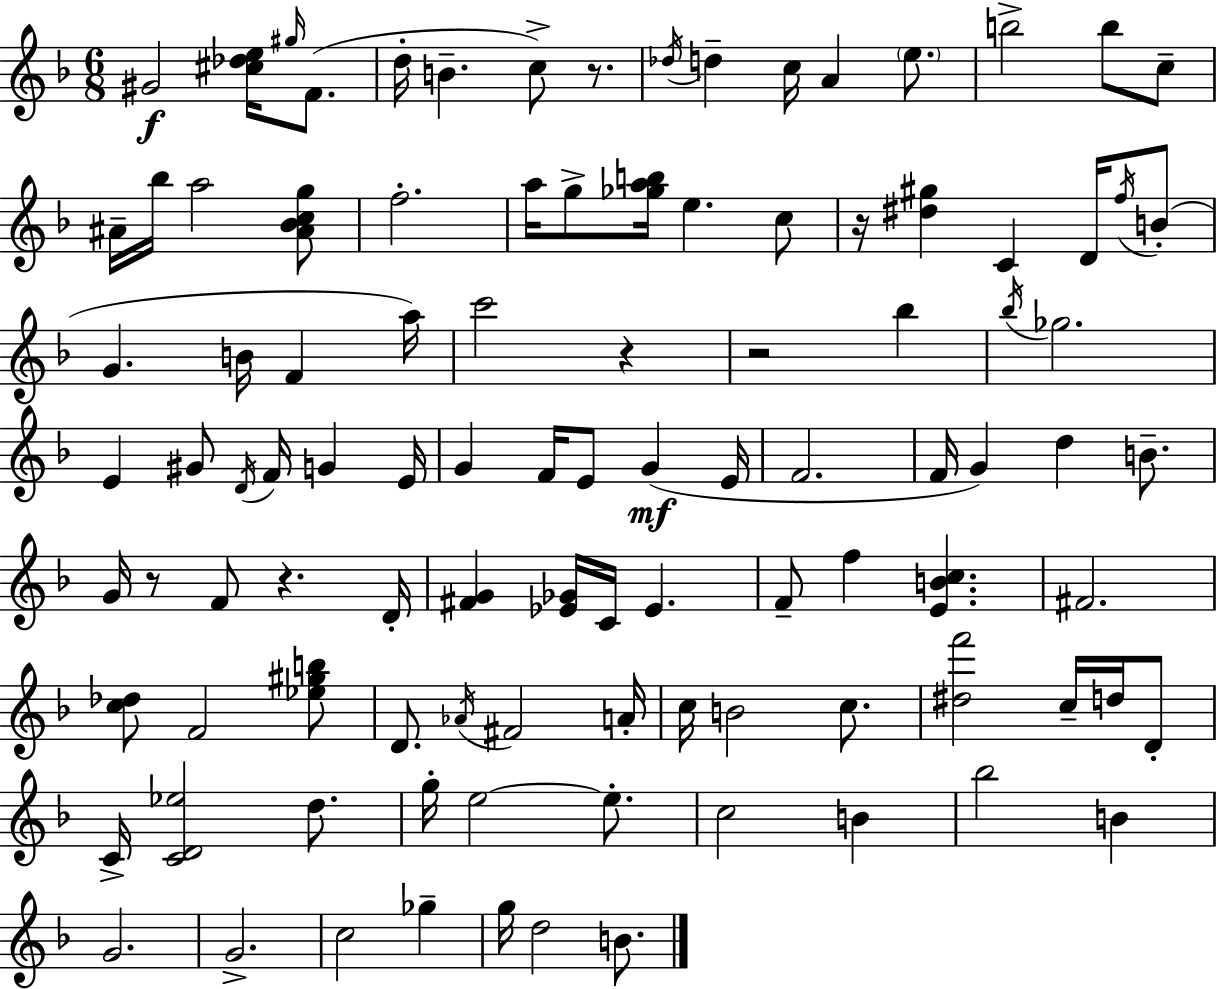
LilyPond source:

{
  \clef treble
  \numericTimeSignature
  \time 6/8
  \key d \minor
  gis'2\f <cis'' des'' e''>16 \grace { gis''16 } f'8.( | d''16-. b'4.-- c''8->) r8. | \acciaccatura { des''16 } d''4-- c''16 a'4 \parenthesize e''8. | b''2-> b''8 c''8-- | \break ais'16-- bes''16 a''2 <ais' bes' c'' g''>8 | f''2.-. | a''16 g''8-> <ges'' a'' b''>16 e''4. c''8 | r16 <dis'' gis''>4 c'4 d'16 \acciaccatura { f''16 }( b'8-. | \break g'4. b'16 f'4 a''16) | c'''2 r4 | r2 bes''4 | \acciaccatura { bes''16 } ges''2. | \break e'4 gis'8 \acciaccatura { d'16 } f'16 g'4 e'16 | g'4 f'16 e'8 g'4(\mf e'16 | f'2. | f'16 g'4) d''4 b'8.-- | \break g'16 r8 f'8 r4. d'16-. | <fis' g'>4 <ees' ges'>16 c'16 ees'4. | f'8-- f''4 <e' b' c''>4. | fis'2. | \break <c'' des''>8 f'2 <ees'' gis'' b''>8 | d'8. \acciaccatura { aes'16 } fis'2 a'16-. | c''16 b'2 c''8. | <dis'' f'''>2 c''16-- d''16 d'8-. | \break c'16-> <c' d' ees''>2 d''8. | g''16-. e''2~ e''8.-. | c''2 b'4 | bes''2 b'4 | \break g'2. | g'2.-> | c''2 ges''4-- | g''16 d''2 b'8. | \break \bar "|."
}